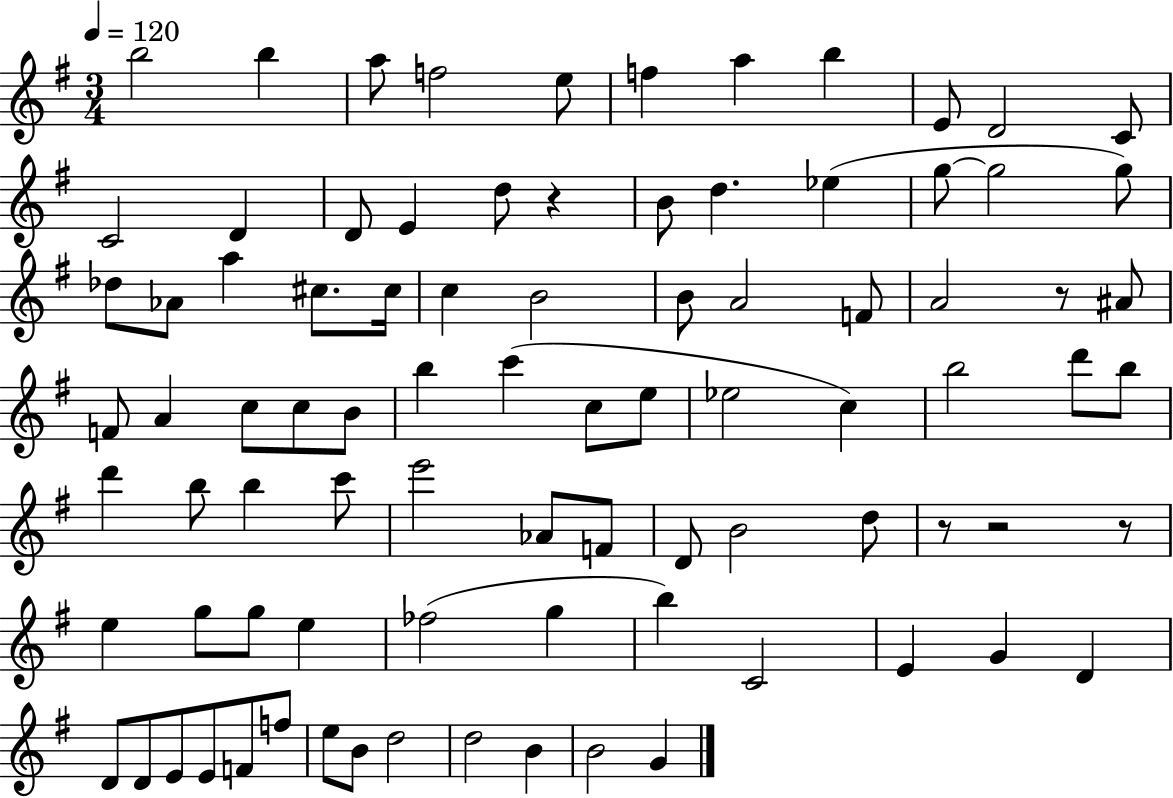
{
  \clef treble
  \numericTimeSignature
  \time 3/4
  \key g \major
  \tempo 4 = 120
  b''2 b''4 | a''8 f''2 e''8 | f''4 a''4 b''4 | e'8 d'2 c'8 | \break c'2 d'4 | d'8 e'4 d''8 r4 | b'8 d''4. ees''4( | g''8~ g''2 g''8) | \break des''8 aes'8 a''4 cis''8. cis''16 | c''4 b'2 | b'8 a'2 f'8 | a'2 r8 ais'8 | \break f'8 a'4 c''8 c''8 b'8 | b''4 c'''4( c''8 e''8 | ees''2 c''4) | b''2 d'''8 b''8 | \break d'''4 b''8 b''4 c'''8 | e'''2 aes'8 f'8 | d'8 b'2 d''8 | r8 r2 r8 | \break e''4 g''8 g''8 e''4 | fes''2( g''4 | b''4) c'2 | e'4 g'4 d'4 | \break d'8 d'8 e'8 e'8 f'8 f''8 | e''8 b'8 d''2 | d''2 b'4 | b'2 g'4 | \break \bar "|."
}